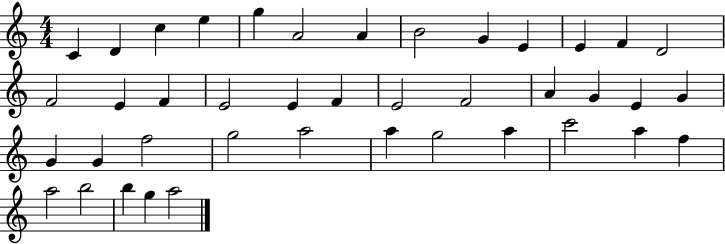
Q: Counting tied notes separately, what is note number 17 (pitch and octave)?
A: E4